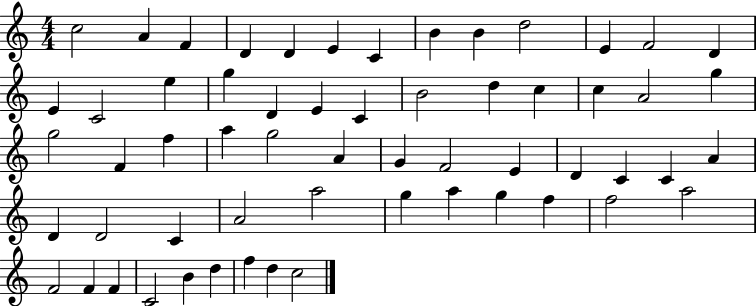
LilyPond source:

{
  \clef treble
  \numericTimeSignature
  \time 4/4
  \key c \major
  c''2 a'4 f'4 | d'4 d'4 e'4 c'4 | b'4 b'4 d''2 | e'4 f'2 d'4 | \break e'4 c'2 e''4 | g''4 d'4 e'4 c'4 | b'2 d''4 c''4 | c''4 a'2 g''4 | \break g''2 f'4 f''4 | a''4 g''2 a'4 | g'4 f'2 e'4 | d'4 c'4 c'4 a'4 | \break d'4 d'2 c'4 | a'2 a''2 | g''4 a''4 g''4 f''4 | f''2 a''2 | \break f'2 f'4 f'4 | c'2 b'4 d''4 | f''4 d''4 c''2 | \bar "|."
}